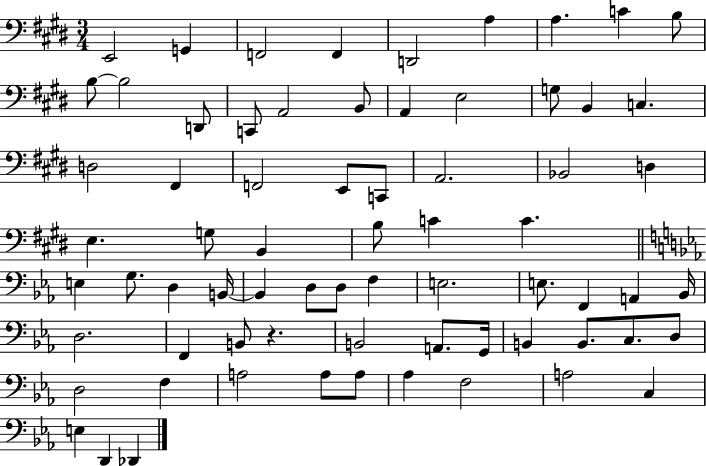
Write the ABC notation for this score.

X:1
T:
M:3/4
L:1/8
K:E clef=bass
E,,4 =G,,2 | =F,,4 =F,,2 | =D,,4 A,2 | A,3 =C2 B, |
B,- B,4 =D,, | =C,, A,,4 B,, | A,,2 E,4 | =G, B,,2 =C,3 |
=D,4 F,,2 | =F,,4 E,, =C,, | A,,6 | _B,,4 =D,2 |
E,3 =G, B,,2 | B, =C2 =C3 ||
K:Eb clef=bass
=E,2 G,3/2 D,2 =B,,/2- | =B,,2 D, D, F,2 | =E,6 | =E,3/2 F,,2 =A,,2 B,,/2 |
D,6 | F,,2 =B,, z3 | =B,,4 =A,,3/2 G,,/2 | =B,,2 =B,,3/2 C,3/2 D, |
D,4 F,2 | =A,4 =A, =A, | A,2 F,4 | =A,4 C,2 |
=E,2 D,,2 _D,,2 |]